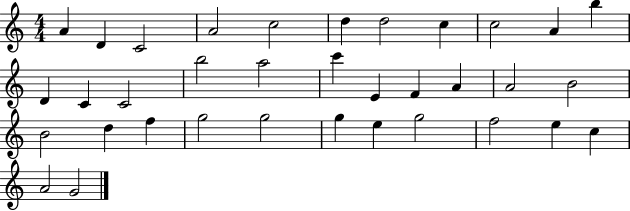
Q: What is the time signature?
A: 4/4